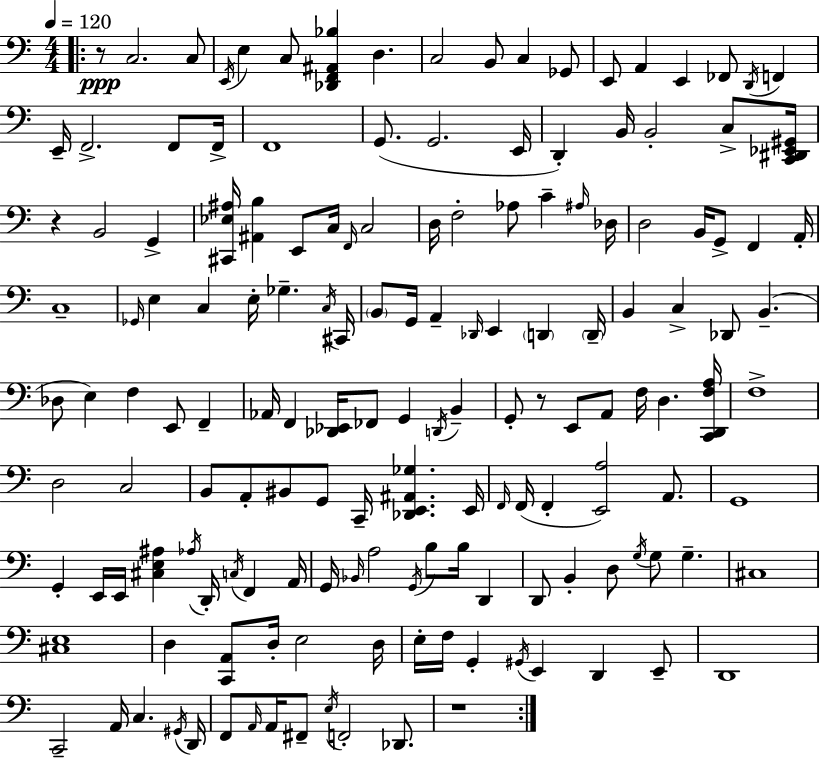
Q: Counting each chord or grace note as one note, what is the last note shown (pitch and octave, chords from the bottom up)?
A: Db2